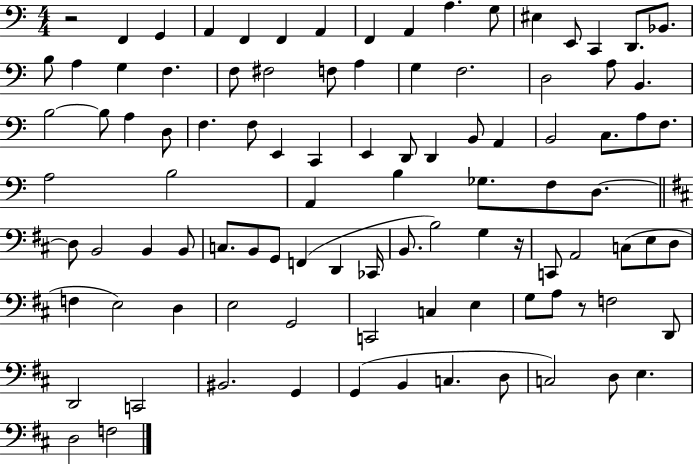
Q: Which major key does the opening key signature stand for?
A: C major